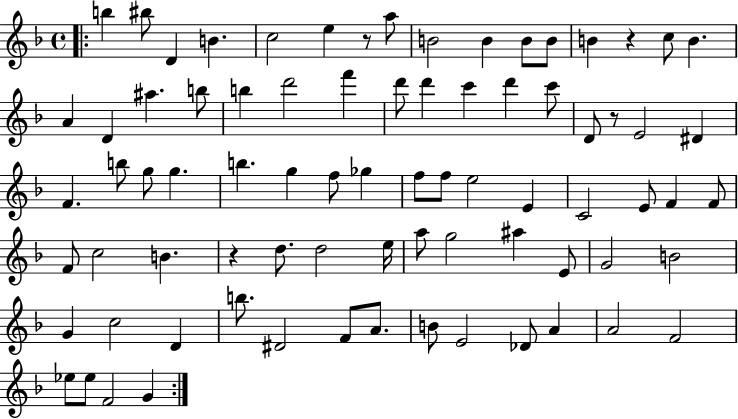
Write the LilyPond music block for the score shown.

{
  \clef treble
  \time 4/4
  \defaultTimeSignature
  \key f \major
  \repeat volta 2 { \bar ".|:" b''4 bis''8 d'4 b'4. | c''2 e''4 r8 a''8 | b'2 b'4 b'8 b'8 | b'4 r4 c''8 b'4. | \break a'4 d'4 ais''4. b''8 | b''4 d'''2 f'''4 | d'''8 d'''4 c'''4 d'''4 c'''8 | d'8 r8 e'2 dis'4 | \break f'4. b''8 g''8 g''4. | b''4. g''4 f''8 ges''4 | f''8 f''8 e''2 e'4 | c'2 e'8 f'4 f'8 | \break f'8 c''2 b'4. | r4 d''8. d''2 e''16 | a''8 g''2 ais''4 e'8 | g'2 b'2 | \break g'4 c''2 d'4 | b''8. dis'2 f'8 a'8. | b'8 e'2 des'8 a'4 | a'2 f'2 | \break ees''8 ees''8 f'2 g'4 | }
}